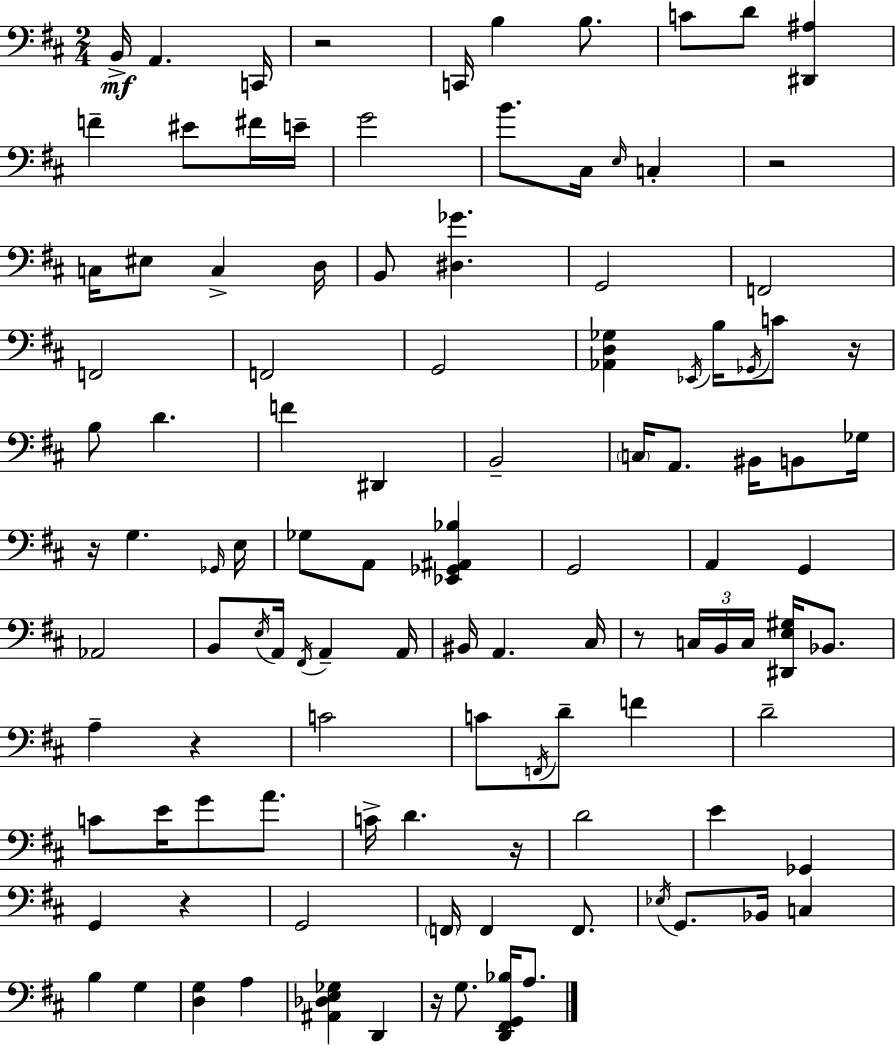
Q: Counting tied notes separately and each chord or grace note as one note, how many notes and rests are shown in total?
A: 111